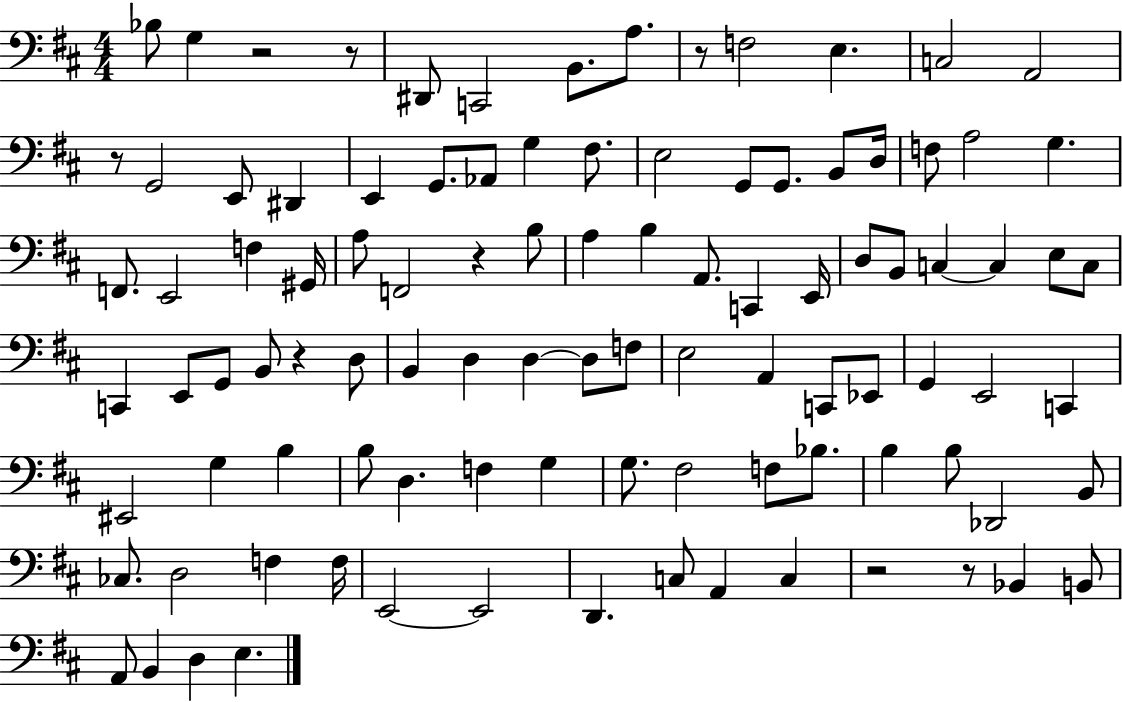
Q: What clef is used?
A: bass